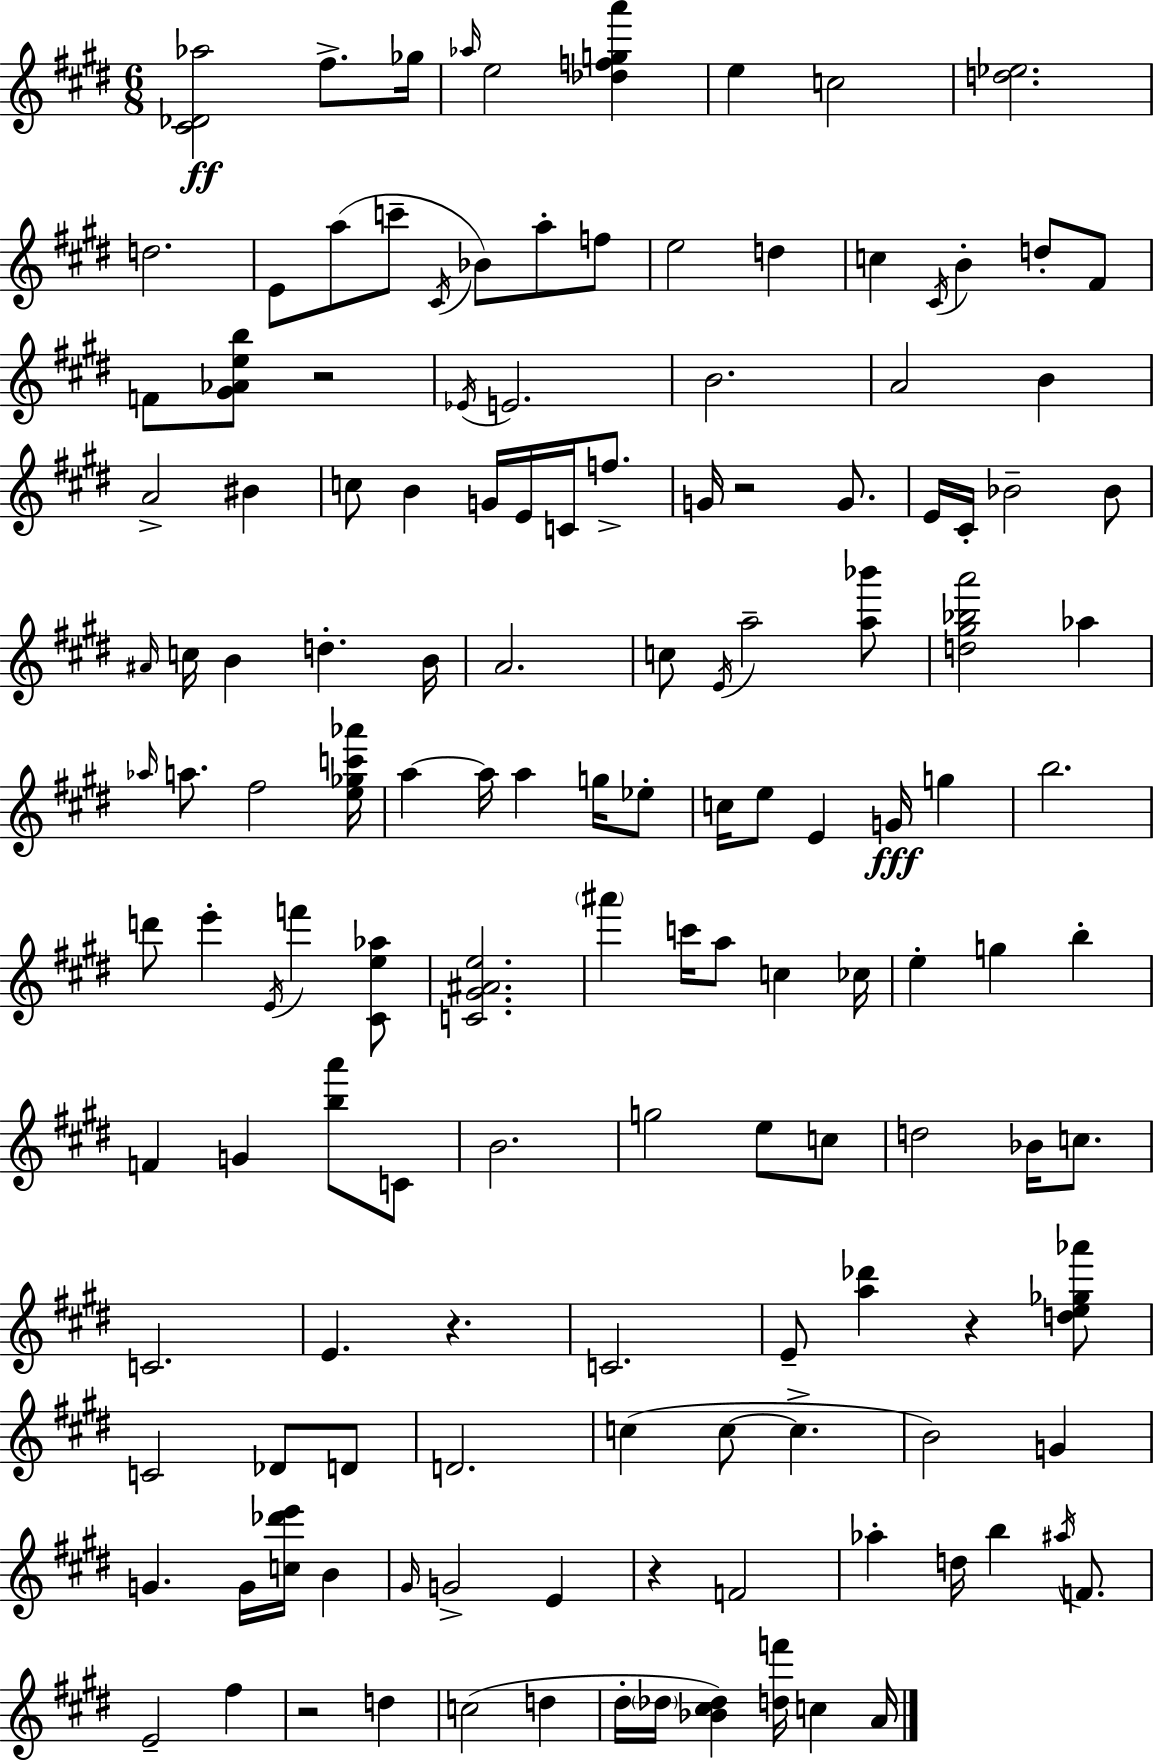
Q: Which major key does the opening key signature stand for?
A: E major